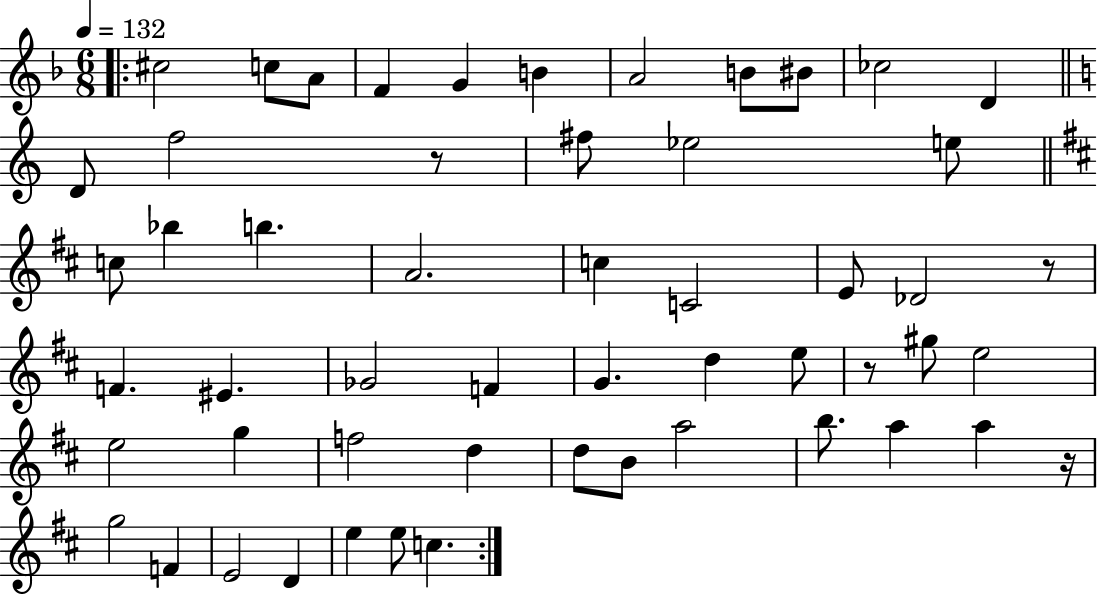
{
  \clef treble
  \numericTimeSignature
  \time 6/8
  \key f \major
  \tempo 4 = 132
  \repeat volta 2 { \bar ".|:" cis''2 c''8 a'8 | f'4 g'4 b'4 | a'2 b'8 bis'8 | ces''2 d'4 | \break \bar "||" \break \key c \major d'8 f''2 r8 | fis''8 ees''2 e''8 | \bar "||" \break \key b \minor c''8 bes''4 b''4. | a'2. | c''4 c'2 | e'8 des'2 r8 | \break f'4. eis'4. | ges'2 f'4 | g'4. d''4 e''8 | r8 gis''8 e''2 | \break e''2 g''4 | f''2 d''4 | d''8 b'8 a''2 | b''8. a''4 a''4 r16 | \break g''2 f'4 | e'2 d'4 | e''4 e''8 c''4. | }
}